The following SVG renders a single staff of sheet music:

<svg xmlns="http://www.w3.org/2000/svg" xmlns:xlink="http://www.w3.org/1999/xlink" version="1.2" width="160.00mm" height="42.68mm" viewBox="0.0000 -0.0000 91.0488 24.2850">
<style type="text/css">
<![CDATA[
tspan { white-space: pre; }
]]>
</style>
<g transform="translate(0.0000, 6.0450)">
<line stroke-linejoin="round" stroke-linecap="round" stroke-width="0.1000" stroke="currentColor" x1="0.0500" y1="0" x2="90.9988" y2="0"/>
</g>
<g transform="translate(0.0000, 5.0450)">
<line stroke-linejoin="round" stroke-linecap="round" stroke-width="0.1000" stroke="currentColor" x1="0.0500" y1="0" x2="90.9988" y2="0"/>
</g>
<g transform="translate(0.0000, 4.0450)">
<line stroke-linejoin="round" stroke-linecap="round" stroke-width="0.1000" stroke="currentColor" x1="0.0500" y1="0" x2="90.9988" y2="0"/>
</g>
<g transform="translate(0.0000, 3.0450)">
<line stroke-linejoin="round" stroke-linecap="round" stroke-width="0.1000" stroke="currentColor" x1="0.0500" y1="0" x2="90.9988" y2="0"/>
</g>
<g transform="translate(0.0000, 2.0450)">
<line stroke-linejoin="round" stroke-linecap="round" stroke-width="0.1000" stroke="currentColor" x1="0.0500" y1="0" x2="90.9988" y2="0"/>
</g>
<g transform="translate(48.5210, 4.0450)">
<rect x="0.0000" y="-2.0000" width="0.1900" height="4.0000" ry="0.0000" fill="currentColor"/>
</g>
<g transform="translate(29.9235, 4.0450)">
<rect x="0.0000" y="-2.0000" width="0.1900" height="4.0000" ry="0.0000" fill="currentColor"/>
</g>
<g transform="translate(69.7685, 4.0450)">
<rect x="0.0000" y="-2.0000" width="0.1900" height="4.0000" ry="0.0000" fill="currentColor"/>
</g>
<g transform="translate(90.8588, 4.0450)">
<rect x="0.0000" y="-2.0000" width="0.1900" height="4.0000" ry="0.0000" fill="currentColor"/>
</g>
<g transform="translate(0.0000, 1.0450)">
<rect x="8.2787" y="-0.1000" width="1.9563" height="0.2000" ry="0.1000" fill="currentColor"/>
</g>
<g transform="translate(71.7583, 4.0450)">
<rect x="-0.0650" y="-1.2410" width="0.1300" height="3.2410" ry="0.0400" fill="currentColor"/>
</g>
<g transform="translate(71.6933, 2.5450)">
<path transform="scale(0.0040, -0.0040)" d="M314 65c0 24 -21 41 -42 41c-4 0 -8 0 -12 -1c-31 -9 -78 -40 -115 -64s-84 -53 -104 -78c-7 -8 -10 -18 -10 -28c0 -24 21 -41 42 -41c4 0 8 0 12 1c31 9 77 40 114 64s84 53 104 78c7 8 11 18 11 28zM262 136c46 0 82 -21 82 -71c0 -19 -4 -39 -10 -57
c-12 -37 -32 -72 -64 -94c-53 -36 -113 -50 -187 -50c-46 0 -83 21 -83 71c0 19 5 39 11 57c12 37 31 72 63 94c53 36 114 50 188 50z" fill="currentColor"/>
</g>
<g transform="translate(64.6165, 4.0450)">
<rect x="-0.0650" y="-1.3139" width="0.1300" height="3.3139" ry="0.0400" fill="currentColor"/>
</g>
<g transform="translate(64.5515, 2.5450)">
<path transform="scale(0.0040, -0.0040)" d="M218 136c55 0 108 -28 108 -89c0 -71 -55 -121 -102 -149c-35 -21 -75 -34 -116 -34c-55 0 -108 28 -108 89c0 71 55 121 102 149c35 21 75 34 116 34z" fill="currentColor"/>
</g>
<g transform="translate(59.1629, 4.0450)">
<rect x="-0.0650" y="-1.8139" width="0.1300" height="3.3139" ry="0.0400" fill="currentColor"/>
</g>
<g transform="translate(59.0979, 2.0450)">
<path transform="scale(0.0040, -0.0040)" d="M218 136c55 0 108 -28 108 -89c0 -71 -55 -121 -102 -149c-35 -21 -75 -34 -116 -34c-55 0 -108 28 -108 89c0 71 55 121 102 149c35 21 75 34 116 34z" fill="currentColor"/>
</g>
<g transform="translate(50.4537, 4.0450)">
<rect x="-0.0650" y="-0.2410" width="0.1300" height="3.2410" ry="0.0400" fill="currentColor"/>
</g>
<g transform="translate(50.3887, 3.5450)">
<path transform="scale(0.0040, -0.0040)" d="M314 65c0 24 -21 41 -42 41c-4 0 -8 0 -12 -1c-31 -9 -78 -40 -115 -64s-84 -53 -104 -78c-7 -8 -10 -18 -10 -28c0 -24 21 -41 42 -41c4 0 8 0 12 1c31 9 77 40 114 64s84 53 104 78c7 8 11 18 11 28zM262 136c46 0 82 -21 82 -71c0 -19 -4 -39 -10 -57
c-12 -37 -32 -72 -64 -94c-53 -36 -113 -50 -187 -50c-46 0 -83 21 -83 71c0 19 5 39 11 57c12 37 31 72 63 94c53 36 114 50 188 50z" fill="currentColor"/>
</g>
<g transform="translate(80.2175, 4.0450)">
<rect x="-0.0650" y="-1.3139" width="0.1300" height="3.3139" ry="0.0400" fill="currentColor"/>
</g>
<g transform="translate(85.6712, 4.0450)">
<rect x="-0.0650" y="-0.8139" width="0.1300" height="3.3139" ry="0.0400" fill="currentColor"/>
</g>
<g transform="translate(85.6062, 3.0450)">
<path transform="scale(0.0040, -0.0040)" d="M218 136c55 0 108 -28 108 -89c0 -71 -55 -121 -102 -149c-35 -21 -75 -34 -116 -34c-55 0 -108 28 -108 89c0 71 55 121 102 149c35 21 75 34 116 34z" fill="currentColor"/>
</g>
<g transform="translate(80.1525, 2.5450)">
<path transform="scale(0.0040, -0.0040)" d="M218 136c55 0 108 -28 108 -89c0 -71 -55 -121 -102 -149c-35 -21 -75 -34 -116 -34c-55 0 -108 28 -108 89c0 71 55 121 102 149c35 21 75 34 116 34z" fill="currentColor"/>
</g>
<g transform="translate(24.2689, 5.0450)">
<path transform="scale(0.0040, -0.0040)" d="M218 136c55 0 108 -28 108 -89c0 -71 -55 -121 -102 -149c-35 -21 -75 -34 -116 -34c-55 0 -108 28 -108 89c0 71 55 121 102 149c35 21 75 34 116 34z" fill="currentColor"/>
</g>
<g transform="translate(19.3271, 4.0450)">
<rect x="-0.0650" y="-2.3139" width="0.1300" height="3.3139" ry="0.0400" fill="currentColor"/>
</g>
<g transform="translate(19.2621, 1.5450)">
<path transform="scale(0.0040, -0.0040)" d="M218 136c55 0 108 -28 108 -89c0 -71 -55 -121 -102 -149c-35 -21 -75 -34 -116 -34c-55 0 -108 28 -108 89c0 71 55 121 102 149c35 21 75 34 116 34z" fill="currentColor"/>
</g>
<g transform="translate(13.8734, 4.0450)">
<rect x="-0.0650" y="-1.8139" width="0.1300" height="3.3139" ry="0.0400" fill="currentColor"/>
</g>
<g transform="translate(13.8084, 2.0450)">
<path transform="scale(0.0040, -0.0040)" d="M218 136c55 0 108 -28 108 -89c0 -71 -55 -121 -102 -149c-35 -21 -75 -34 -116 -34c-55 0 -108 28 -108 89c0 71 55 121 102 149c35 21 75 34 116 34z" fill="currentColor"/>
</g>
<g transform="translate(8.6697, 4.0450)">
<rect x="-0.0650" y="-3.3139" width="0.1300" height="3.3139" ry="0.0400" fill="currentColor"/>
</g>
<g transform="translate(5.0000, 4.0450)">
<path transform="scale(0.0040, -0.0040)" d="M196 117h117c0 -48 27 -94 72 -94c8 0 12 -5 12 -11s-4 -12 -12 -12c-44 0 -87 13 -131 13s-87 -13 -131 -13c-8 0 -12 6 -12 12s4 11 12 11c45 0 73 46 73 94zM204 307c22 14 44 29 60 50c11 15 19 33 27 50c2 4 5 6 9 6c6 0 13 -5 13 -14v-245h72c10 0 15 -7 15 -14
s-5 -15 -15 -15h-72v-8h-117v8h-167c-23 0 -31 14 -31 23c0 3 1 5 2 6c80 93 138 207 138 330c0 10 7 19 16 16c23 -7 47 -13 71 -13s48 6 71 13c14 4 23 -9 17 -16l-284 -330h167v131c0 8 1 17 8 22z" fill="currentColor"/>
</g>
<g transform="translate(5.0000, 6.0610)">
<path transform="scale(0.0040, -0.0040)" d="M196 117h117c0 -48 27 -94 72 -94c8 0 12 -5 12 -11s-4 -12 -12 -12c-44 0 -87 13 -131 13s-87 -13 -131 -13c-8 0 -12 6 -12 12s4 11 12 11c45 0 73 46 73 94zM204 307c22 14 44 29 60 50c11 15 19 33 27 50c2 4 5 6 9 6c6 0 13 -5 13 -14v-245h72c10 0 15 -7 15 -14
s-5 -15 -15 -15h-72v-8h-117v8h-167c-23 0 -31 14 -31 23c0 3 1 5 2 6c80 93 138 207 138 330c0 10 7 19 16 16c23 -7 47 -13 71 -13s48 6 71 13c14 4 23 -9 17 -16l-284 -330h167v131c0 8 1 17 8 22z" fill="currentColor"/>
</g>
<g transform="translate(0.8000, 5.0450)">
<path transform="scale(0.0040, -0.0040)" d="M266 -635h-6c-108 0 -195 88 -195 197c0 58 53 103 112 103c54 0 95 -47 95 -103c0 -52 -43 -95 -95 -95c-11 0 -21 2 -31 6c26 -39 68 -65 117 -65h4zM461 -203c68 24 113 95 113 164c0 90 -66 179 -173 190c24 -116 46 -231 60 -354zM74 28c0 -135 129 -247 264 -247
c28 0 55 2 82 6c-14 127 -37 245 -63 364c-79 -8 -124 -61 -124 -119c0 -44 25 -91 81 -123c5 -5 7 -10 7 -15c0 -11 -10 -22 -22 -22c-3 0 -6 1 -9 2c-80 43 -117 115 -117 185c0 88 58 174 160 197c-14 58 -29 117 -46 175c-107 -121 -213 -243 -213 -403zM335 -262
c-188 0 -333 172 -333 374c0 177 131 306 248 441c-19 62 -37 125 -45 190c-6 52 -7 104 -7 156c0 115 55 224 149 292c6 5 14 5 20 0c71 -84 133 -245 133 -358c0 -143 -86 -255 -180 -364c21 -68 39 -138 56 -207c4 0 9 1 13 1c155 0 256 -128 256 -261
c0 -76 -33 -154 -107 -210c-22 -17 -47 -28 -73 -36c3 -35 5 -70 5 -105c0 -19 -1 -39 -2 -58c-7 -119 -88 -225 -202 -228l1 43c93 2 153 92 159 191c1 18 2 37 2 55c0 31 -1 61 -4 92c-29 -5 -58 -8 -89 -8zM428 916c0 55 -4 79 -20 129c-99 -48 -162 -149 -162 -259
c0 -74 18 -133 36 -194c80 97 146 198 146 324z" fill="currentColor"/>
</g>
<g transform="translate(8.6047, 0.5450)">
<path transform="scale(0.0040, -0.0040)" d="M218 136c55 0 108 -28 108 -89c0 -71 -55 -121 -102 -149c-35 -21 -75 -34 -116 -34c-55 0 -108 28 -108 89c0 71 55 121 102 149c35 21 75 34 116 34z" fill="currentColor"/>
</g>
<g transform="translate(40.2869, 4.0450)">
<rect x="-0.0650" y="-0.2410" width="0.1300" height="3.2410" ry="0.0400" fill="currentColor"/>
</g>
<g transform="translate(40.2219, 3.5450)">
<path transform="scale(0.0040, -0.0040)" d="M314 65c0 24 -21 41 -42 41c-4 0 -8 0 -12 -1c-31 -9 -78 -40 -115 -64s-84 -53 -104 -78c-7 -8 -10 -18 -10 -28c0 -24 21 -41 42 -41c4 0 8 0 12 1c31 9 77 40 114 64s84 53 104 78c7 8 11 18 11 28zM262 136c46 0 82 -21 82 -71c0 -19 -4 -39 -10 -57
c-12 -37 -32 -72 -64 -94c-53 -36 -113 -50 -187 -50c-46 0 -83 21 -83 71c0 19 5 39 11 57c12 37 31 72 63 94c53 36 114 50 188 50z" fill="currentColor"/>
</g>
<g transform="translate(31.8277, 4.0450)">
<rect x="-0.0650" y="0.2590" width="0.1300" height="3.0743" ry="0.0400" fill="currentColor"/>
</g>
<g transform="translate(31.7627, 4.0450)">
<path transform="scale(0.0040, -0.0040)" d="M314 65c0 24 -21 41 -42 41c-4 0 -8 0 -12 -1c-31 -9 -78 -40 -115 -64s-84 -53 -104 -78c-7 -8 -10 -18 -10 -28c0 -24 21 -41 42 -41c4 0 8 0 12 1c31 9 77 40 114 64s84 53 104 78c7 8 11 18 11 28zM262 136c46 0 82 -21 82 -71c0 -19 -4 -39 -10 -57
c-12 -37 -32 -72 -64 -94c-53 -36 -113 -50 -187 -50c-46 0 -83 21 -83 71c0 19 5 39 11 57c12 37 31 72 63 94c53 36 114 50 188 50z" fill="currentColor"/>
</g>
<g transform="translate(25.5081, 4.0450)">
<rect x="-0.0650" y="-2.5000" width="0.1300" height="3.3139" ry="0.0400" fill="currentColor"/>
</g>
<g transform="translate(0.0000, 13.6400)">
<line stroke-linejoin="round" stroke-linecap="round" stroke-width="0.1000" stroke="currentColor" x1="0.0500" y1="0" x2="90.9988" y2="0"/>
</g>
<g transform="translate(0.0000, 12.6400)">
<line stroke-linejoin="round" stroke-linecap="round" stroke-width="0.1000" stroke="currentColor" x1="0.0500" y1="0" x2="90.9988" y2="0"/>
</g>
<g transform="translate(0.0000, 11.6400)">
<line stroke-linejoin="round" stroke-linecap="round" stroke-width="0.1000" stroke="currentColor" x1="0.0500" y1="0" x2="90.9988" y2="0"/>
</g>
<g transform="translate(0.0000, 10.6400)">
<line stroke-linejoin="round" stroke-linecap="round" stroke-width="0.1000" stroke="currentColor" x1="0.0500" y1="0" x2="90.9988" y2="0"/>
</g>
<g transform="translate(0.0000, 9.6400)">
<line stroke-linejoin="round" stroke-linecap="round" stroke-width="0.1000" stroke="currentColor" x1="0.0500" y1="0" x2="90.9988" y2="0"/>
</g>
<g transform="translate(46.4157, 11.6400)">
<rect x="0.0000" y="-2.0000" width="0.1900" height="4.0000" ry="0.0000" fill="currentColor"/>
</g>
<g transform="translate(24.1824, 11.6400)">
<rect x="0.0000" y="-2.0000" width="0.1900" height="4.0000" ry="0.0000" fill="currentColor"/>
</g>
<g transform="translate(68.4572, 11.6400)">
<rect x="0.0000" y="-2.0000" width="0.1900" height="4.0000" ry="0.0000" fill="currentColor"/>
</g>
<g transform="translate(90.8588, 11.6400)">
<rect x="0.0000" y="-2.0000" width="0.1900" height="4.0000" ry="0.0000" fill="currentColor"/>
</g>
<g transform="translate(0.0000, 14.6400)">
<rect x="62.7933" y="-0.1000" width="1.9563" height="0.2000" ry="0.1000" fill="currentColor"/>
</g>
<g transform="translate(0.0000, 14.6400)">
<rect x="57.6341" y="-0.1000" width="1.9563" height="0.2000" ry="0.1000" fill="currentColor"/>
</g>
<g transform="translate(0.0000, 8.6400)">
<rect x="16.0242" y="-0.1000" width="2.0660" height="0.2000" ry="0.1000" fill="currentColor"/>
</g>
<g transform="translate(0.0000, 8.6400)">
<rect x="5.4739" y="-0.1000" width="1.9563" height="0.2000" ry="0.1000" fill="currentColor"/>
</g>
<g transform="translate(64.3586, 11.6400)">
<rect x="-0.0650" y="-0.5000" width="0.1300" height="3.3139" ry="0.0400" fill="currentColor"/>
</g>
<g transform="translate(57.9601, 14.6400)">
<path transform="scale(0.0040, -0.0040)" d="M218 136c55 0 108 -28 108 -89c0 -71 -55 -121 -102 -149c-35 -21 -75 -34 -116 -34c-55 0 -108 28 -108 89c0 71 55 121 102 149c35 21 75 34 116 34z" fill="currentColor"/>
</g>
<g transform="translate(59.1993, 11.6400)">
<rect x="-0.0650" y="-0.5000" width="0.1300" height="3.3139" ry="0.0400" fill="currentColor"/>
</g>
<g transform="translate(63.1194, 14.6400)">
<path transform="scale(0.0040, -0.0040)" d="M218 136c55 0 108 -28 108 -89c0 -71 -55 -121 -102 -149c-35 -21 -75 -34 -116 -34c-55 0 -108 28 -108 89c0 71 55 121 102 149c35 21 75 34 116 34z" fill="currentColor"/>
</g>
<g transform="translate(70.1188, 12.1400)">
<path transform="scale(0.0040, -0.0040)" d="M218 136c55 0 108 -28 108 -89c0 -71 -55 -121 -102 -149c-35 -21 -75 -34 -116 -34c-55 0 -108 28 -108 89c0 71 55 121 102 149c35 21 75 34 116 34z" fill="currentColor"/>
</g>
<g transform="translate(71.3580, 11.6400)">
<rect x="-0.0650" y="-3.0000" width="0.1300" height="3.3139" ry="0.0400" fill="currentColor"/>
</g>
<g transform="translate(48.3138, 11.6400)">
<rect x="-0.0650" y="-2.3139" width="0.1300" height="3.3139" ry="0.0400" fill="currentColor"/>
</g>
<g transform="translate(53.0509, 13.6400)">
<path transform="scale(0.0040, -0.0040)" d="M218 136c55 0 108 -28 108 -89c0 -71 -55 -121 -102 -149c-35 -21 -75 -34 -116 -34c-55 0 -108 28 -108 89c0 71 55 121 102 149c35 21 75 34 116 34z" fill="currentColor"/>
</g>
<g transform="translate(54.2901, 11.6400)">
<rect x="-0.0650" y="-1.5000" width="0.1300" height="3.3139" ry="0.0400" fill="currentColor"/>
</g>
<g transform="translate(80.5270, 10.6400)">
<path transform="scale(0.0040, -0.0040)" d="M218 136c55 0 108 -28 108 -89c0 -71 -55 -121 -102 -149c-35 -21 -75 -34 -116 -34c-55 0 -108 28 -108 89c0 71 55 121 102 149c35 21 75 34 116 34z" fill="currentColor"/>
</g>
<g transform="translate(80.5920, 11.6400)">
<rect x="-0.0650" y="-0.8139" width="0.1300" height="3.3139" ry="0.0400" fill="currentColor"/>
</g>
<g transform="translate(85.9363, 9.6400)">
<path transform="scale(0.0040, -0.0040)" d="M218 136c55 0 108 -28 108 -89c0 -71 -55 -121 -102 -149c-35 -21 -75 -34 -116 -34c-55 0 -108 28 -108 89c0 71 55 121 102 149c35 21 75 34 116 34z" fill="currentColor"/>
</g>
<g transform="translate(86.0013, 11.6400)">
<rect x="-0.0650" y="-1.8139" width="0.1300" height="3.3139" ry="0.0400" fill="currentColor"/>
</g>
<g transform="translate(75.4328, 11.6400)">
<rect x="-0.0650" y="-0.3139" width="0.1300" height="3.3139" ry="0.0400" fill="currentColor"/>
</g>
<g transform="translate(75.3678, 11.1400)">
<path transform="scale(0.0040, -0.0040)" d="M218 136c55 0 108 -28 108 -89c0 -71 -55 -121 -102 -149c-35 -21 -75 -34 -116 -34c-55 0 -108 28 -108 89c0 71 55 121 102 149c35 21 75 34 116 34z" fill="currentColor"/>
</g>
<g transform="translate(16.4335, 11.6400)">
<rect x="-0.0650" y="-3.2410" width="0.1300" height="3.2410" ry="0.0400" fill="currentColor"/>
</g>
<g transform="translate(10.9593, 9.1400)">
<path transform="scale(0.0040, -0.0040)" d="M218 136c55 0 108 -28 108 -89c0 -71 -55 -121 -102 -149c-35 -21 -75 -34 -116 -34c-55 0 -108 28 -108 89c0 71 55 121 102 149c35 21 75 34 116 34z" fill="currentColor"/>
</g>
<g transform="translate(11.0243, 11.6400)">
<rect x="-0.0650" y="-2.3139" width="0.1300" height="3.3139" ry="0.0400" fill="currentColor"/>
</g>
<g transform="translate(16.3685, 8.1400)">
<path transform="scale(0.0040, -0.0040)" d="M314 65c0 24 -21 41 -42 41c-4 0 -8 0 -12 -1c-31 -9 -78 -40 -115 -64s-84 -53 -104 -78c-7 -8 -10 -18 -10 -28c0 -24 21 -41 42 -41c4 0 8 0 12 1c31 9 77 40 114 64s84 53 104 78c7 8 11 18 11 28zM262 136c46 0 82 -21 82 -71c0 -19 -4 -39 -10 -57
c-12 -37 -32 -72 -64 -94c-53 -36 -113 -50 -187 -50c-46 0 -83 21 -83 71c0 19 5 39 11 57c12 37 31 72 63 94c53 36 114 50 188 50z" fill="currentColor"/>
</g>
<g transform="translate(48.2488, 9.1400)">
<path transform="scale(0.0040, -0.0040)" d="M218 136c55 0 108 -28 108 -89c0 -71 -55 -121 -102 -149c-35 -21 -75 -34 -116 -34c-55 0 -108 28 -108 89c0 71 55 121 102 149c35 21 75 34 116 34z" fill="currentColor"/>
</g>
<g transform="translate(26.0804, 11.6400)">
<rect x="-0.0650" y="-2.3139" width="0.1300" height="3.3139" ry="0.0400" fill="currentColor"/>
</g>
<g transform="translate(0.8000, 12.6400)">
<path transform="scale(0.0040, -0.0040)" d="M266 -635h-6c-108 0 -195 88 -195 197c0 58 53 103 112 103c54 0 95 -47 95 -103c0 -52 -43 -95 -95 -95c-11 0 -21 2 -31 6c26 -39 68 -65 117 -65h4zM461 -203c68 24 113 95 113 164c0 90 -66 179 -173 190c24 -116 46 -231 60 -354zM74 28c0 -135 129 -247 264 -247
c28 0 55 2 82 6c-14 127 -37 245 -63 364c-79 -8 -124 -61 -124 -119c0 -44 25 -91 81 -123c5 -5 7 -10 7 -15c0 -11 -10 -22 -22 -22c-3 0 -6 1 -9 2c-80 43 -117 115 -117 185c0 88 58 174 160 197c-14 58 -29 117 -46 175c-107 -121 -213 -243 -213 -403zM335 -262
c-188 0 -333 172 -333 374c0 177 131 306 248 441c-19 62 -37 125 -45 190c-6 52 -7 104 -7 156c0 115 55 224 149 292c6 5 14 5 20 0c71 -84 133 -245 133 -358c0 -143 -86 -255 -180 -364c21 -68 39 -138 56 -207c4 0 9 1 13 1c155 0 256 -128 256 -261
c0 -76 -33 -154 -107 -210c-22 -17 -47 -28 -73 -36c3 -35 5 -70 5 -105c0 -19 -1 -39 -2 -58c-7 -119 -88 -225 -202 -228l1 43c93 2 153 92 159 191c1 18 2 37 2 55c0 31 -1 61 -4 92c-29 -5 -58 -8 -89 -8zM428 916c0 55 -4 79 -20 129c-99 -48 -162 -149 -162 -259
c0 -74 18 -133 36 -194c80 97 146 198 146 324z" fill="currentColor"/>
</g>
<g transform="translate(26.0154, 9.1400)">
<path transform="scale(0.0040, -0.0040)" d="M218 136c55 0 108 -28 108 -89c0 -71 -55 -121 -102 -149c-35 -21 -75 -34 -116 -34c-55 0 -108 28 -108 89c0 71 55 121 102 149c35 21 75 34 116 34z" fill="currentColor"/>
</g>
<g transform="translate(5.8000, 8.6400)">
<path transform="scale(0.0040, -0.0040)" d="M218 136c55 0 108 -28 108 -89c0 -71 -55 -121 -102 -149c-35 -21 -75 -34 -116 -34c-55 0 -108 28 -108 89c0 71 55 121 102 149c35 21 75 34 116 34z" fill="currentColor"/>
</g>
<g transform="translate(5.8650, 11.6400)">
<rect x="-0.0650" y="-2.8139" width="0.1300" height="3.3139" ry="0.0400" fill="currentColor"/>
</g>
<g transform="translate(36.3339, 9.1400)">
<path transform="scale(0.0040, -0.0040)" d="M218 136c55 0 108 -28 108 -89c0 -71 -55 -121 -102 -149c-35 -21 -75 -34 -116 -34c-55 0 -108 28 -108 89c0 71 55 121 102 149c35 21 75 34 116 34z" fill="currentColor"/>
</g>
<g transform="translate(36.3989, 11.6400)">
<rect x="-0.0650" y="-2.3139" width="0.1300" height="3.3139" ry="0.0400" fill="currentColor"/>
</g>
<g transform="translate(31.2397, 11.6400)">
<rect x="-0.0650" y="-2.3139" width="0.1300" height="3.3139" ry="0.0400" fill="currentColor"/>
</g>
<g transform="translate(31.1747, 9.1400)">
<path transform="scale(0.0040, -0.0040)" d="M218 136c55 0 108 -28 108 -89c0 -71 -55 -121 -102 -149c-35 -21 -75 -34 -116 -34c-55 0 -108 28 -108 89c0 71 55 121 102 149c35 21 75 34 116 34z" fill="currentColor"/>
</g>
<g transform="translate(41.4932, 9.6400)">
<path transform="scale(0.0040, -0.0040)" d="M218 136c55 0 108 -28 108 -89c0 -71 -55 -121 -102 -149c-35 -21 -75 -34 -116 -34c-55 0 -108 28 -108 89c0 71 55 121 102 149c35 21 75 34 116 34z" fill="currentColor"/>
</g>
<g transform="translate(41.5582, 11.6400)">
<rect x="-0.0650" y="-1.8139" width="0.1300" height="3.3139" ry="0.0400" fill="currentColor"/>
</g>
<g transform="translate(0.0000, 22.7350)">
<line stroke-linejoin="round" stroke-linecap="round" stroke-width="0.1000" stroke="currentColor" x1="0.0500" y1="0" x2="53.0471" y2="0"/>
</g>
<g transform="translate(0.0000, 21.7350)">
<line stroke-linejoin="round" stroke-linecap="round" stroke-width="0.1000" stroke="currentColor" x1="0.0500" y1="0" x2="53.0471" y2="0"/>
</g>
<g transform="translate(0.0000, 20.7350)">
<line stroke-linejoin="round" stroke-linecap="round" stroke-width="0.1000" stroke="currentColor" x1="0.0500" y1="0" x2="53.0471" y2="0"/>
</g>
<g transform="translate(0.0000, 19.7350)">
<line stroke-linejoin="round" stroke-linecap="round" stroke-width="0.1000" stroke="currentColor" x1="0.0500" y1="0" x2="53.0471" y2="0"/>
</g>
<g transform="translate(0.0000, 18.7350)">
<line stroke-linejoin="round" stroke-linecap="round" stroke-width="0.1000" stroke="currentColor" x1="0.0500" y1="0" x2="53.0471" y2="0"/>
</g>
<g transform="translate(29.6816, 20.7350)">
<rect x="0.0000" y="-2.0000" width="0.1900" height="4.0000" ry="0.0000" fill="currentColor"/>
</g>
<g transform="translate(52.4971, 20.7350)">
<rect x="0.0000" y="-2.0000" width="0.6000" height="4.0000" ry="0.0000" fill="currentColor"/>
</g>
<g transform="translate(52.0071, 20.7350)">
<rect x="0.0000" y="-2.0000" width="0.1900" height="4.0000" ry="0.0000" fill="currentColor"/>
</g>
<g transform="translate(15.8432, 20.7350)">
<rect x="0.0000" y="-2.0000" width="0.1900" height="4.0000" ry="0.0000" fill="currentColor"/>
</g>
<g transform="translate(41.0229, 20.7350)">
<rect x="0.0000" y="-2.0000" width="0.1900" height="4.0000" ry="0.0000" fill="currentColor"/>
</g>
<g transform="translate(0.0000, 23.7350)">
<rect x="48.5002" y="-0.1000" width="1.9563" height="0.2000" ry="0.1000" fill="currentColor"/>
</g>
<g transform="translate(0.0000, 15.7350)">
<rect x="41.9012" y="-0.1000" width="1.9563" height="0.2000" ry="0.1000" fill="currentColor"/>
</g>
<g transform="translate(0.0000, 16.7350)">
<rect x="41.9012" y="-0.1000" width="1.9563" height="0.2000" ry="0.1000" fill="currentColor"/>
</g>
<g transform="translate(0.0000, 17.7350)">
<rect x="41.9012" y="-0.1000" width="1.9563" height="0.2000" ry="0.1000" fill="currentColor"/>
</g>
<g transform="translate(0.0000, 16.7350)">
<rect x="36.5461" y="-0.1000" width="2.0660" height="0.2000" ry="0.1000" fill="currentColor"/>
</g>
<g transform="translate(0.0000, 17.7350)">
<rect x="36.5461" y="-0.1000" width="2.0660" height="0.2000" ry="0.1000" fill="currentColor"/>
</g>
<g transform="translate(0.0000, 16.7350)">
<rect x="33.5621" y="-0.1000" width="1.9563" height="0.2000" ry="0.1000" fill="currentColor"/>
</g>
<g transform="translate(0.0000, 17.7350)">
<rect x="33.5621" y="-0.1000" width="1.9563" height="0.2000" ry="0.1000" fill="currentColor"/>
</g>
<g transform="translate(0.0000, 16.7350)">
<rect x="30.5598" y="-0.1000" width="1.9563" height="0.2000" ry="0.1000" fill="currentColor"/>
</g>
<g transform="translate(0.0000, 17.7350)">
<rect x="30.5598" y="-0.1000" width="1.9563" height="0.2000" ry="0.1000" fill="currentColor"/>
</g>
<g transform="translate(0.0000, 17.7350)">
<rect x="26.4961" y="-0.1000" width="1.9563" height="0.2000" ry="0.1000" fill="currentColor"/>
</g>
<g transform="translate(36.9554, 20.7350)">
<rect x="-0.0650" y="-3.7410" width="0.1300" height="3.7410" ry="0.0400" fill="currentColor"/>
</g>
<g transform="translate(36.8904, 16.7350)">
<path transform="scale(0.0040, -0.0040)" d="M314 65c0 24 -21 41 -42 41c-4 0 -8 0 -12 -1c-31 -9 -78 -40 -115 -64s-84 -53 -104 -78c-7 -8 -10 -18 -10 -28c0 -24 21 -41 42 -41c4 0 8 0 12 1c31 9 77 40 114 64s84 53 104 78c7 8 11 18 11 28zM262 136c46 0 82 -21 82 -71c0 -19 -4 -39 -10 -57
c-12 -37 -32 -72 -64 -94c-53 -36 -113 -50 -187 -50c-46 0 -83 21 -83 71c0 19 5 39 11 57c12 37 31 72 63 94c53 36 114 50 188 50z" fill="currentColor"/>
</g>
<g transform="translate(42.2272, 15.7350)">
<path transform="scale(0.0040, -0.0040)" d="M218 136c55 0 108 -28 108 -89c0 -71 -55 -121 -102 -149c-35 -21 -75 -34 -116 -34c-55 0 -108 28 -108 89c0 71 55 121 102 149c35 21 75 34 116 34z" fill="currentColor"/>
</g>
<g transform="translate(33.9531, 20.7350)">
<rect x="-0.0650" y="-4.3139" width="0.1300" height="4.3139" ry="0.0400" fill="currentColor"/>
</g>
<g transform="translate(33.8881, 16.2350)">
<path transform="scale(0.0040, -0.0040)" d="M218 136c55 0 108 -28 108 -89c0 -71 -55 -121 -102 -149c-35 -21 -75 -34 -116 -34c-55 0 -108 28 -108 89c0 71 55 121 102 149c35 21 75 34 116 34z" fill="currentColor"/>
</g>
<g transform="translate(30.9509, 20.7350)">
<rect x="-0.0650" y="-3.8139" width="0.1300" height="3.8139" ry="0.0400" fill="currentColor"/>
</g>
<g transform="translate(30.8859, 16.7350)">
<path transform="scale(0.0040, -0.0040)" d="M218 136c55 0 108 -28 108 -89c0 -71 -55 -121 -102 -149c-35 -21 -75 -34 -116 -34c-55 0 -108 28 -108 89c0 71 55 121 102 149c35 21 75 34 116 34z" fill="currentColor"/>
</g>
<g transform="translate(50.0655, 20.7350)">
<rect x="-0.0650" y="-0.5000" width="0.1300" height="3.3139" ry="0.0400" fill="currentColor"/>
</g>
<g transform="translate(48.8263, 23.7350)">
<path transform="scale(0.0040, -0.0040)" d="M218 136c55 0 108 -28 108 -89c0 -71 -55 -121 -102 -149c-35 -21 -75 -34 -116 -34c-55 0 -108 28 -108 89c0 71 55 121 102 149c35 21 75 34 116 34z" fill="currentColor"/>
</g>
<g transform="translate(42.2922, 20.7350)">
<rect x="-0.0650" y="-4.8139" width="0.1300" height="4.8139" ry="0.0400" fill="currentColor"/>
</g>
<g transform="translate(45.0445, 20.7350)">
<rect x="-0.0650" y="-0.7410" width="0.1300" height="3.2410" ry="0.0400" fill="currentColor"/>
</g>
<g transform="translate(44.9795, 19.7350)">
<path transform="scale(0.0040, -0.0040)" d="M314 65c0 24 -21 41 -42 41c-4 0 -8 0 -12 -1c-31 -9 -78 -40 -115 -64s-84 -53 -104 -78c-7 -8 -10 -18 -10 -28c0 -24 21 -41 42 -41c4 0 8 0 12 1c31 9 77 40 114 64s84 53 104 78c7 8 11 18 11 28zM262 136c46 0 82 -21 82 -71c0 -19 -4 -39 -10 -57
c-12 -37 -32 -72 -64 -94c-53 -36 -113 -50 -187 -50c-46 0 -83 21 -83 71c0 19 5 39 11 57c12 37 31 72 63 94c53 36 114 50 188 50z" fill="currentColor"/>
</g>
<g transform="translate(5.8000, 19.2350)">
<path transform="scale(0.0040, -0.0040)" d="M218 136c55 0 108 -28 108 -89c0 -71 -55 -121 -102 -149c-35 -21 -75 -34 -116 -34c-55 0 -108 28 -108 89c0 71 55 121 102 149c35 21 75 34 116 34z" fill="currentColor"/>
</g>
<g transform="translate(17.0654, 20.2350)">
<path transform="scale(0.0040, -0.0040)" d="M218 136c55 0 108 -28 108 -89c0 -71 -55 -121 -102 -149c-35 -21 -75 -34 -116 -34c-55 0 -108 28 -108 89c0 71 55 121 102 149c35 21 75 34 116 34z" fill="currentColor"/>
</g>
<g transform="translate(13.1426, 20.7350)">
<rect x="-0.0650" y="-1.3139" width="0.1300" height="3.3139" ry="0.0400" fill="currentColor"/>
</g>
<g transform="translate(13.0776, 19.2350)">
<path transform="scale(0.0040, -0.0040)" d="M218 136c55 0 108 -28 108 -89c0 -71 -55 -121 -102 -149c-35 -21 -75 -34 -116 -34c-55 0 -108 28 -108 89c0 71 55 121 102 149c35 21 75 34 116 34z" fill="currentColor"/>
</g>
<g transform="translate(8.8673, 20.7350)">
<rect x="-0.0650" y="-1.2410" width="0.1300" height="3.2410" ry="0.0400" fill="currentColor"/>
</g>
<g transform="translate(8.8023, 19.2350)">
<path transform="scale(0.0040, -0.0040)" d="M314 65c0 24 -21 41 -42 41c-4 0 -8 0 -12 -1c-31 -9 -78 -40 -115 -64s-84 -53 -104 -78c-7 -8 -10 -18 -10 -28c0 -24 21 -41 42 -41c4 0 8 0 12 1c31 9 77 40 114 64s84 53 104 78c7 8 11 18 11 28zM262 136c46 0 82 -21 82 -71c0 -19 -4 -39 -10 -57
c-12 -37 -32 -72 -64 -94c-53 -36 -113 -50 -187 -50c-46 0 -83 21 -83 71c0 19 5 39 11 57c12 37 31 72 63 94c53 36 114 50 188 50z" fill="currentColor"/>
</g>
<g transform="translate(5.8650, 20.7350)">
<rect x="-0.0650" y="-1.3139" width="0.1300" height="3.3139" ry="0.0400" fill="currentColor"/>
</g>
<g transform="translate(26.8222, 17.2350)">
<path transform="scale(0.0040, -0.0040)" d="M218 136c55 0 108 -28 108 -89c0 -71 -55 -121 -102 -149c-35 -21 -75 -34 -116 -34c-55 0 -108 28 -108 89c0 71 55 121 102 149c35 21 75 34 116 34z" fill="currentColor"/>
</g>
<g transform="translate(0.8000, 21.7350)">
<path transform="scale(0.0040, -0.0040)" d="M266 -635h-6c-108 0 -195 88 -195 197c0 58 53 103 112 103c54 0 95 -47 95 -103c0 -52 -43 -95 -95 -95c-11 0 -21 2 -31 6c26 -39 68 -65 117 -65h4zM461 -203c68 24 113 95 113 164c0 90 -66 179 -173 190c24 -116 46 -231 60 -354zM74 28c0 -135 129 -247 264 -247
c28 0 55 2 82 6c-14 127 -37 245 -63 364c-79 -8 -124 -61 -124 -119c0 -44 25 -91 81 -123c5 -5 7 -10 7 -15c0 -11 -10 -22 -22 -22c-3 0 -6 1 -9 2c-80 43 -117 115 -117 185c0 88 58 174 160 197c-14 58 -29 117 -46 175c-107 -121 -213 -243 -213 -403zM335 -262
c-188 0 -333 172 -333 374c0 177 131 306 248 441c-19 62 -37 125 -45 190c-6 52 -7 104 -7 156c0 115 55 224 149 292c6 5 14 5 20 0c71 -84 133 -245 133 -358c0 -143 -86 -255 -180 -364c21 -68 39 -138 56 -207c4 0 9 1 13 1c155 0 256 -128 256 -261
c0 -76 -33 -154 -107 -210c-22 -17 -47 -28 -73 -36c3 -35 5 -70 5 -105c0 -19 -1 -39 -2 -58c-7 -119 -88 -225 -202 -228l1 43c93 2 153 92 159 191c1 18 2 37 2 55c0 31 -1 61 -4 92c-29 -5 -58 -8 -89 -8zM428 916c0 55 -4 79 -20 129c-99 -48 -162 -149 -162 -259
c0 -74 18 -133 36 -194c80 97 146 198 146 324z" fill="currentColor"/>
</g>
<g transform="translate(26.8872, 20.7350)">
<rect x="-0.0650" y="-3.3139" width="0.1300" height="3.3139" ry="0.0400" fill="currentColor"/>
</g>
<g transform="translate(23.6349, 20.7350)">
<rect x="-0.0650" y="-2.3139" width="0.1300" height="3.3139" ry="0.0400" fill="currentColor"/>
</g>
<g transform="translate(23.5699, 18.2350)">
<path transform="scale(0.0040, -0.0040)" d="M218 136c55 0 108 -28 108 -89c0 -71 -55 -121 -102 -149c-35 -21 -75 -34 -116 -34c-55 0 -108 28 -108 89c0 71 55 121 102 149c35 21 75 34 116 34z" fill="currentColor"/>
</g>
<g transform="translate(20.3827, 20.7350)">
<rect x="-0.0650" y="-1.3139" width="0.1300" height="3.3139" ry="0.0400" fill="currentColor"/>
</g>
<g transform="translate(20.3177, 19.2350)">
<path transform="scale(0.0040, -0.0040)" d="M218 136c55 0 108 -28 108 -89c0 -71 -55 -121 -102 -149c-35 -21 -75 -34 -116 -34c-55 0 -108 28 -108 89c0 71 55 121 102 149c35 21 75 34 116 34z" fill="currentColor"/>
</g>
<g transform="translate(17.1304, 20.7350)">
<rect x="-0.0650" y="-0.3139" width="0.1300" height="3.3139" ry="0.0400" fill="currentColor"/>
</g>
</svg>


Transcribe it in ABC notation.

X:1
T:
M:4/4
L:1/8
K:C
b2 f2 g2 G2 | B4 c4 | c4 f2 e2 | e4 e2 d2 |
a2 g2 b4 | g2 g2 g2 f2 | g2 E2 C2 C2 | A2 c2 d2 f2 |
e2 e4 e2 | c2 e2 g2 b2 | c'2 d'2 c'4 | e'2 d4 C2 |]